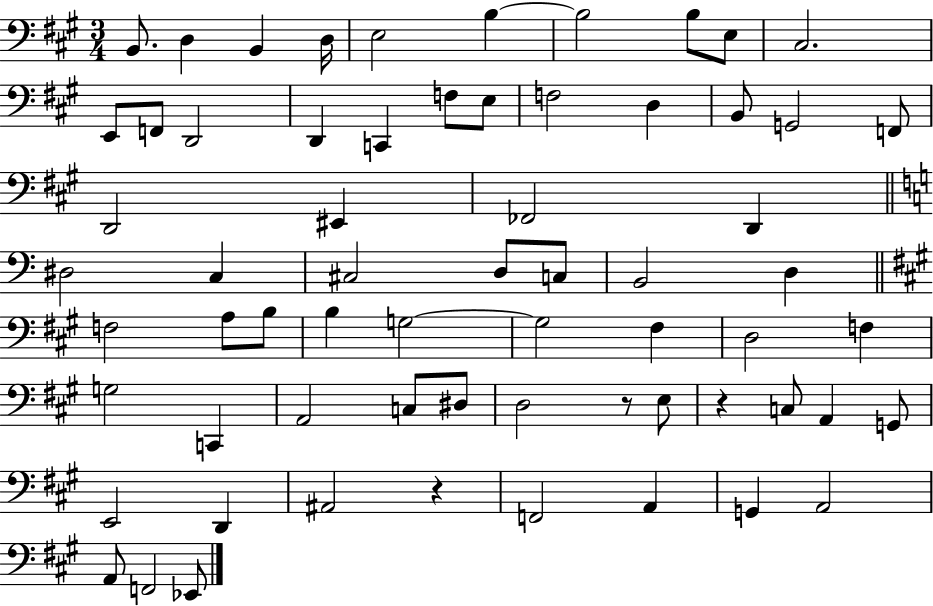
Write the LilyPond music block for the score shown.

{
  \clef bass
  \numericTimeSignature
  \time 3/4
  \key a \major
  b,8. d4 b,4 d16 | e2 b4~ | b2 b8 e8 | cis2. | \break e,8 f,8 d,2 | d,4 c,4 f8 e8 | f2 d4 | b,8 g,2 f,8 | \break d,2 eis,4 | fes,2 d,4 | \bar "||" \break \key c \major dis2 c4 | cis2 d8 c8 | b,2 d4 | \bar "||" \break \key a \major f2 a8 b8 | b4 g2~ | g2 fis4 | d2 f4 | \break g2 c,4 | a,2 c8 dis8 | d2 r8 e8 | r4 c8 a,4 g,8 | \break e,2 d,4 | ais,2 r4 | f,2 a,4 | g,4 a,2 | \break a,8 f,2 ees,8 | \bar "|."
}